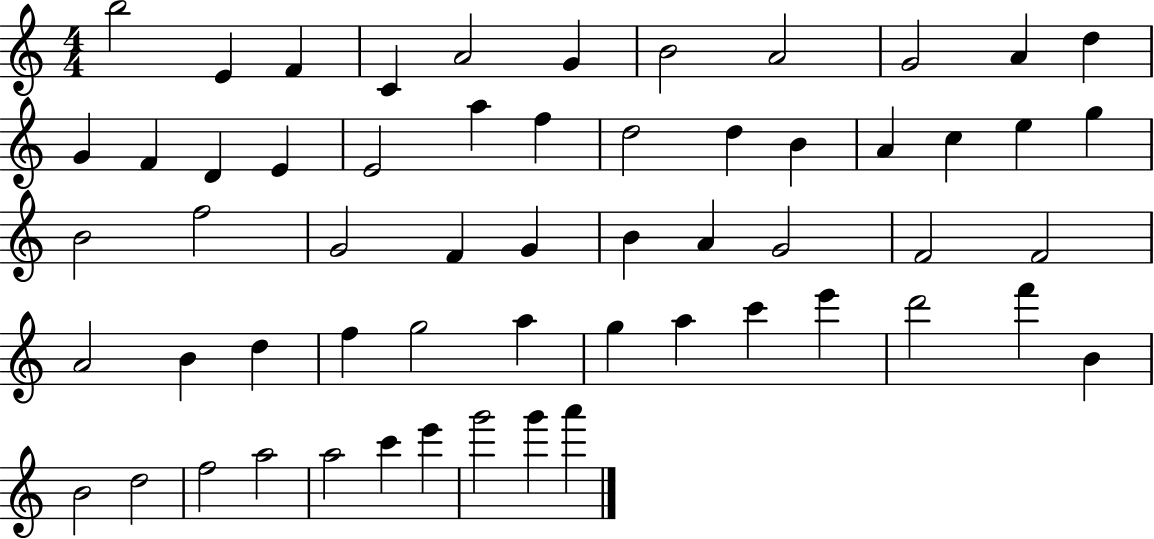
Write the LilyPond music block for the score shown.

{
  \clef treble
  \numericTimeSignature
  \time 4/4
  \key c \major
  b''2 e'4 f'4 | c'4 a'2 g'4 | b'2 a'2 | g'2 a'4 d''4 | \break g'4 f'4 d'4 e'4 | e'2 a''4 f''4 | d''2 d''4 b'4 | a'4 c''4 e''4 g''4 | \break b'2 f''2 | g'2 f'4 g'4 | b'4 a'4 g'2 | f'2 f'2 | \break a'2 b'4 d''4 | f''4 g''2 a''4 | g''4 a''4 c'''4 e'''4 | d'''2 f'''4 b'4 | \break b'2 d''2 | f''2 a''2 | a''2 c'''4 e'''4 | g'''2 g'''4 a'''4 | \break \bar "|."
}